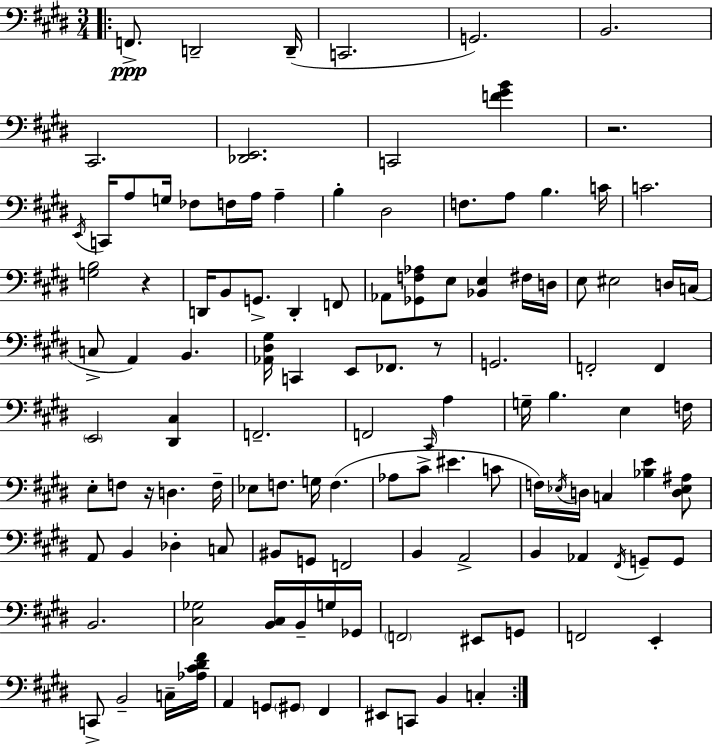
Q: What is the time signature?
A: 3/4